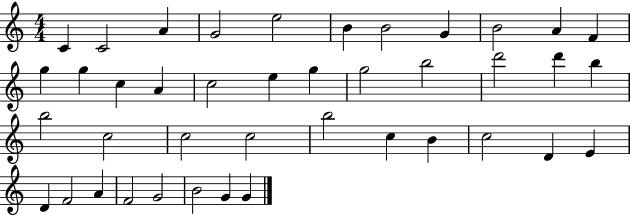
X:1
T:
M:4/4
L:1/8
K:C
C2 C4 A2 | G4 e4 | B2 B4 G2 | B4 A2 F2 |
g2 g2 c2 A2 | c4 e2 g2 | g4 b4 | d'4 d'2 b2 |
b4 c4 | c4 c4 | b4 c2 B2 | c4 D2 E2 |
D2 F4 A2 | F4 G4 | B4 G2 G2 |]